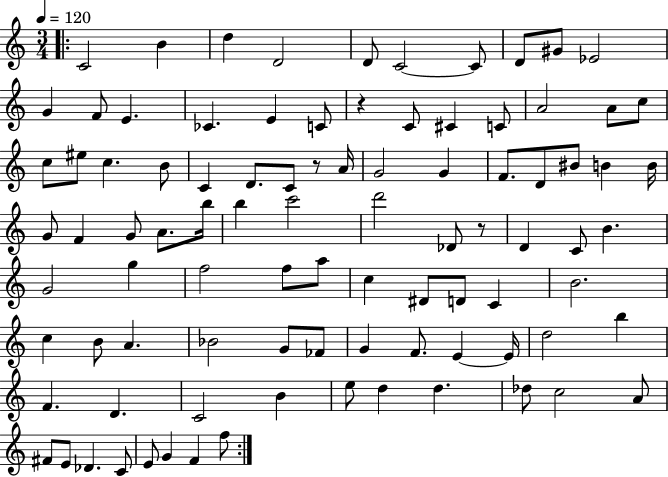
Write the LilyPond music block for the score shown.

{
  \clef treble
  \numericTimeSignature
  \time 3/4
  \key c \major
  \tempo 4 = 120
  \repeat volta 2 { \bar ".|:" c'2 b'4 | d''4 d'2 | d'8 c'2~ c'8 | d'8 gis'8 ees'2 | \break g'4 f'8 e'4. | ces'4. e'4 c'8 | r4 c'8 cis'4 c'8 | a'2 a'8 c''8 | \break c''8 eis''8 c''4. b'8 | c'4 d'8. c'8 r8 a'16 | g'2 g'4 | f'8. d'8 bis'8 b'4 b'16 | \break g'8 f'4 g'8 a'8. b''16 | b''4 c'''2 | d'''2 des'8 r8 | d'4 c'8 b'4. | \break g'2 g''4 | f''2 f''8 a''8 | c''4 dis'8 d'8 c'4 | b'2. | \break c''4 b'8 a'4. | bes'2 g'8 fes'8 | g'4 f'8. e'4~ e'16 | d''2 b''4 | \break f'4. d'4. | c'2 b'4 | e''8 d''4 d''4. | des''8 c''2 a'8 | \break fis'8 e'8 des'4. c'8 | e'8 g'4 f'4 f''8 | }
}